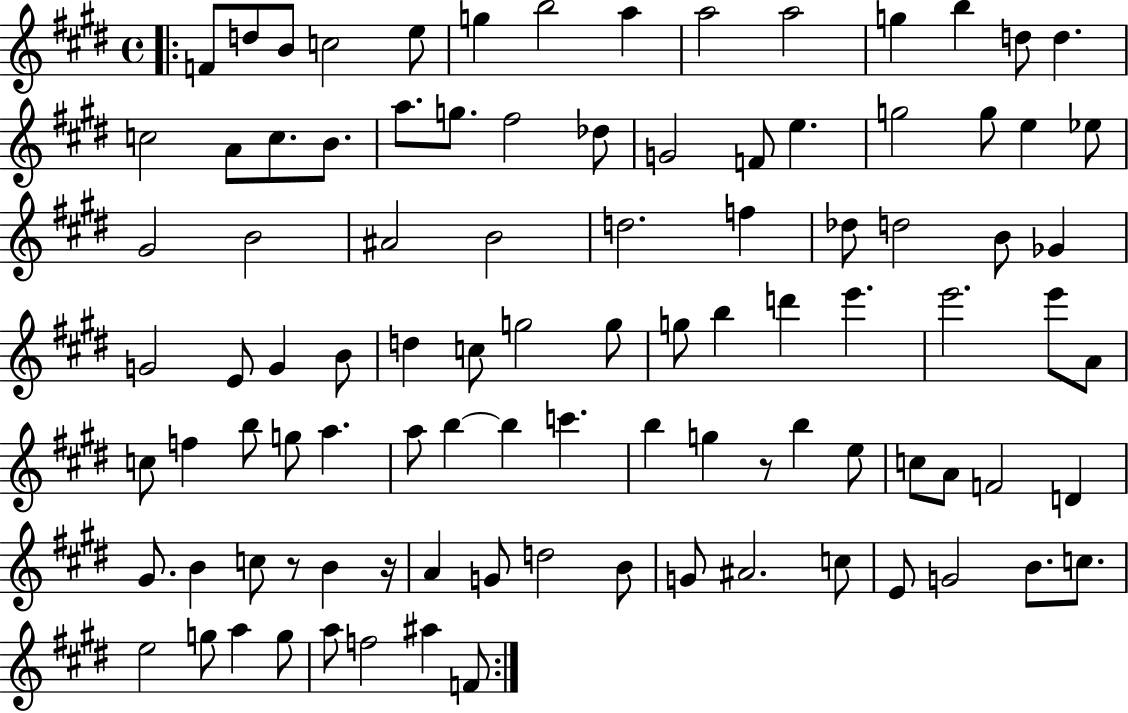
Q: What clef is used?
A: treble